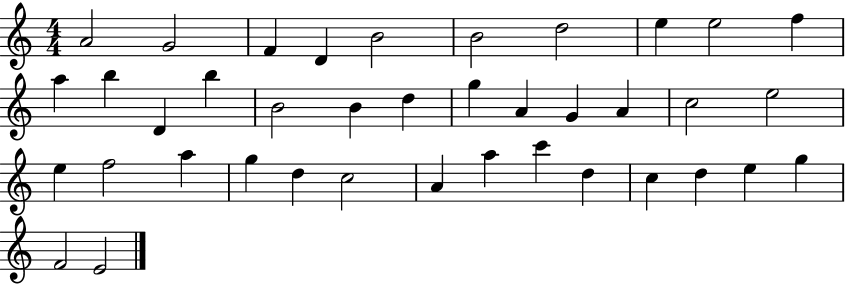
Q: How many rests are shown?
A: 0